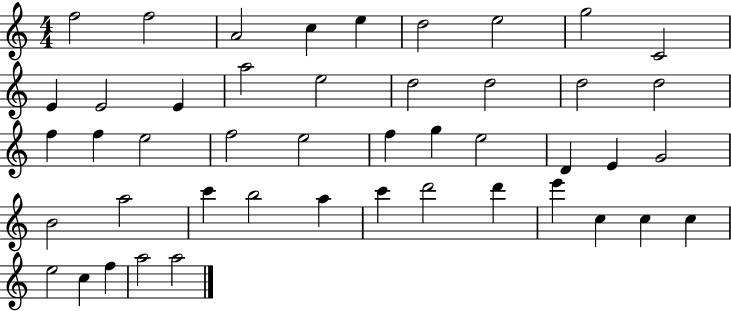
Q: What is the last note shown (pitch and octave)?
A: A5